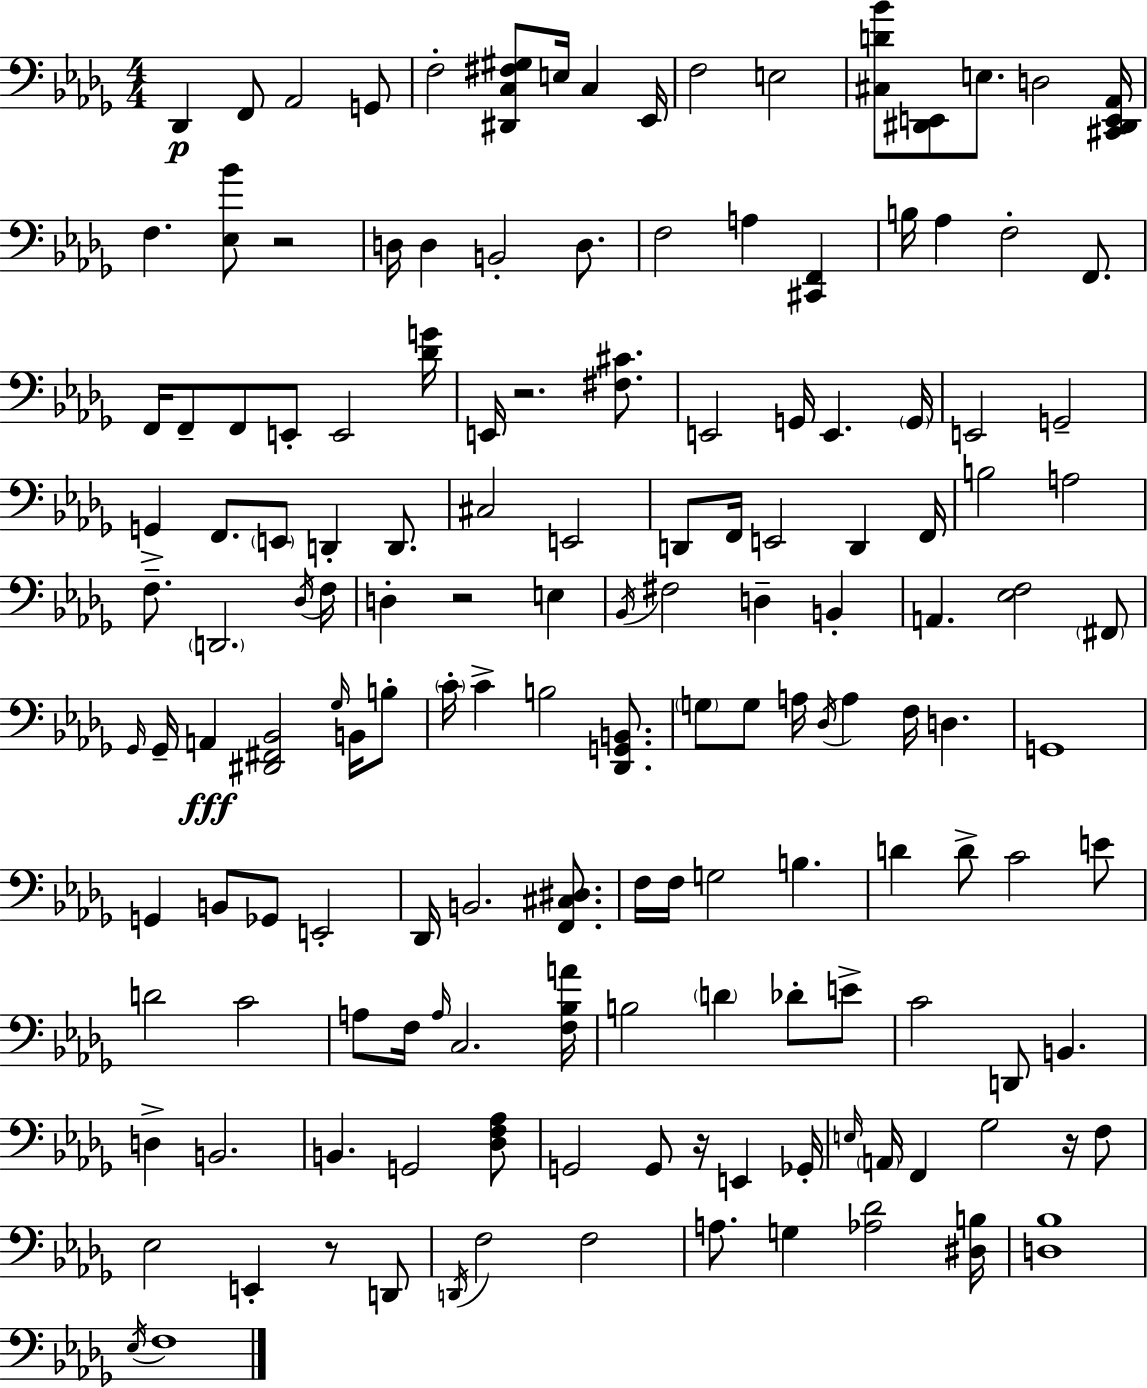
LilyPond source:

{
  \clef bass
  \numericTimeSignature
  \time 4/4
  \key bes \minor
  des,4\p f,8 aes,2 g,8 | f2-. <dis, c fis gis>8 e16 c4 ees,16 | f2 e2 | <cis d' bes'>8 <dis, e,>8 e8. d2 <cis, dis, e, aes,>16 | \break f4. <ees bes'>8 r2 | d16 d4 b,2-. d8. | f2 a4 <cis, f,>4 | b16 aes4 f2-. f,8. | \break f,16 f,8-- f,8 e,8-. e,2 <des' g'>16 | e,16 r2. <fis cis'>8. | e,2 g,16 e,4. \parenthesize g,16 | e,2 g,2-- | \break g,4-> f,8. \parenthesize e,8 d,4-. d,8. | cis2 e,2 | d,8 f,16 e,2 d,4 f,16 | b2 a2 | \break f8.-- \parenthesize d,2. \acciaccatura { des16 } f16 | d4-. r2 e4 | \acciaccatura { bes,16 } fis2 d4-- b,4-. | a,4. <ees f>2 \parenthesize fis,8 | \break \grace { ges,16 } ges,16-- a,4\fff <dis, fis, bes,>2 \grace { ges16 } b,16 b8-. | \parenthesize c'16-. c'4-> b2 <des, g, b,>8. | \parenthesize g8 g8 a16 \acciaccatura { des16 } a4 f16 d4. | g,1 | \break g,4 b,8 ges,8 e,2-. | des,16 b,2. <f, cis dis>8. | f16 f16 g2 b4. | d'4 d'8-> c'2 e'8 | \break d'2 c'2 | a8 f16 \grace { a16 } c2. <f bes a'>16 | b2 \parenthesize d'4 des'8-. e'8-> | c'2 d,8 b,4. | \break d4-> b,2. | b,4. g,2 <des f aes>8 | g,2 g,8 r16 e,4 ges,16-. | \grace { e16 } \parenthesize a,16 f,4 ges2 r16 f8 | \break ees2 e,4-. r8 d,8 | \acciaccatura { d,16 } f2 f2 | a8. g4 <aes des'>2 <dis b>16 | <d bes>1 | \break \acciaccatura { ees16 } f1 | \bar "|."
}